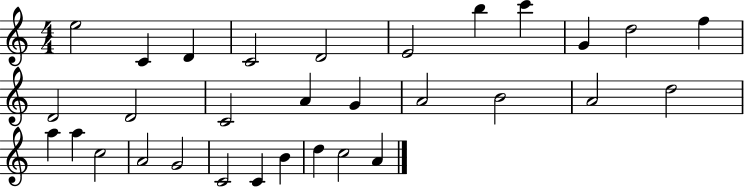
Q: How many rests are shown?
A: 0